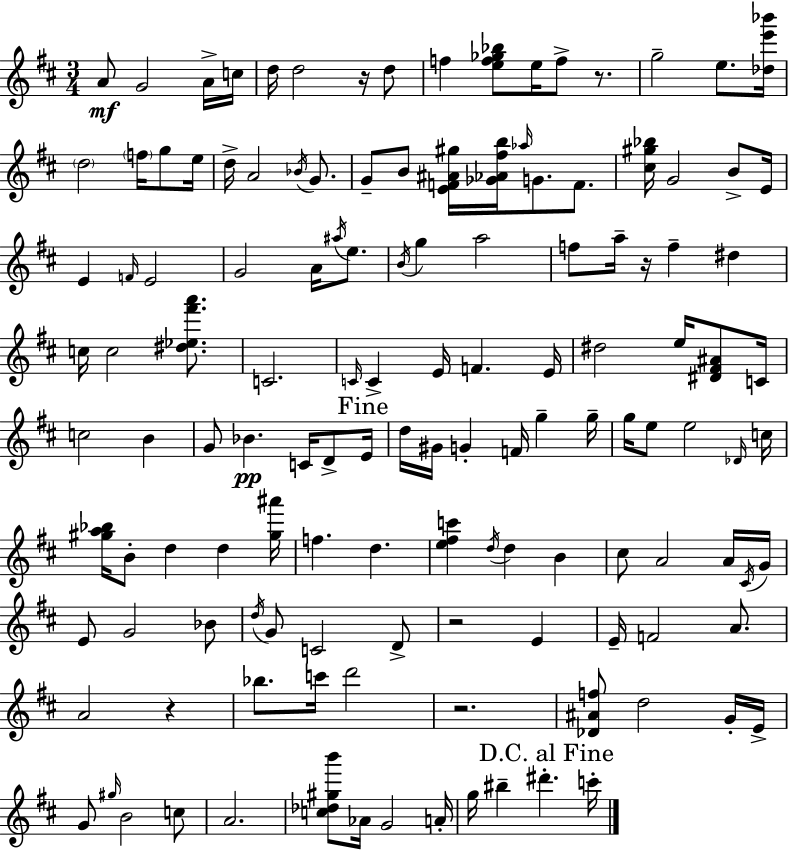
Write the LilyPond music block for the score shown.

{
  \clef treble
  \numericTimeSignature
  \time 3/4
  \key d \major
  a'8\mf g'2 a'16-> c''16 | d''16 d''2 r16 d''8 | f''4 <e'' f'' ges'' bes''>8 e''16 f''8-> r8. | g''2-- e''8. <des'' e''' bes'''>16 | \break \parenthesize d''2 \parenthesize f''16 g''8 e''16 | d''16-> a'2 \acciaccatura { bes'16 } g'8. | g'8-- b'8 <e' f' ais' gis''>16 <ges' aes' fis'' b''>16 \grace { aes''16 } g'8. f'8. | <cis'' gis'' bes''>16 g'2 b'8-> e'16 | \break e'4 \grace { f'16 } e'2 | g'2 a'16 \acciaccatura { ais''16 } e''8. | \acciaccatura { b'16 } g''4 a''2 | f''8 a''16-- r16 f''4-- dis''4 | \break c''16 c''2 <dis'' ees'' fis''' a'''>8. | c'2. | \grace { c'16 } c'4-> e'16 f'4. e'16 | dis''2 e''16 <dis' fis' ais'>8 c'16 | \break c''2 b'4 | g'8 bes'4.\pp c'16 d'8-> e'16 | \once \override Score.RehearsalMark.break-visibility = #begin-of-line-invisible \once \override Score.RehearsalMark.self-alignment-X = #RIGHT \mark "Fine" d''16 gis'16 g'4-. f'16 g''4-- g''16-- | g''16 e''8 e''2 \grace { des'16 } c''16 | \break <gis'' a'' bes''>16 b'8-. d''4 d''4 <gis'' ais'''>16 | f''4. d''4. | <e'' fis'' c'''>4 \acciaccatura { d''16 } d''4 b'4 | cis''8 a'2 a'16 \acciaccatura { cis'16 } g'16 | \break e'8 g'2 bes'8 | \acciaccatura { d''16 } g'8 c'2 d'8-> | r2 e'4 | e'16-- f'2 a'8. | \break a'2 r4 | bes''8. c'''16 d'''2 | r2. | <des' ais' f''>8 d''2 g'16-. e'16-> | \break g'8 \grace { gis''16 } b'2 c''8 | a'2. | <c'' des'' gis'' b'''>8 aes'16 g'2 a'16-. | g''16 bis''4-- dis'''4.-. c'''16-. | \break \once \override Score.RehearsalMark.break-visibility = #begin-of-line-invisible \once \override Score.RehearsalMark.self-alignment-X = #RIGHT \mark "D.C. al Fine" \bar "|."
}